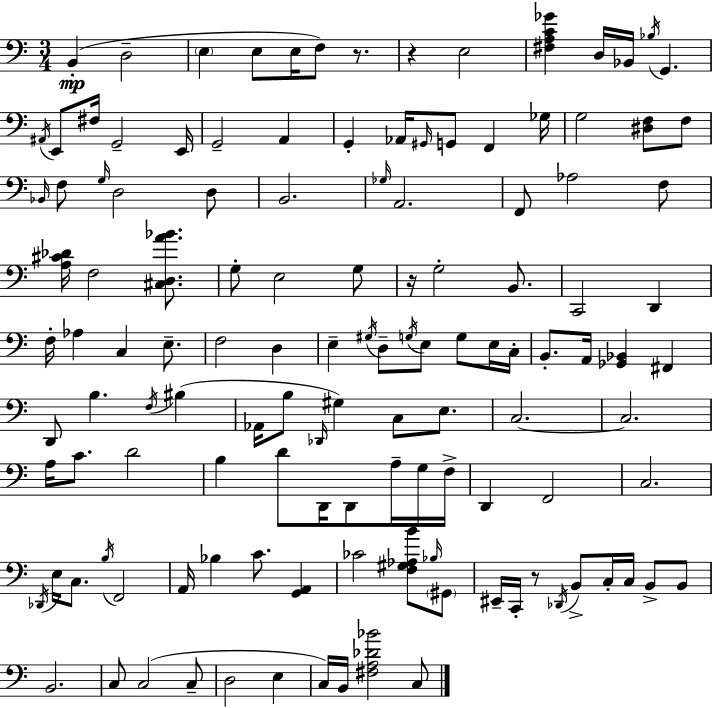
{
  \clef bass
  \numericTimeSignature
  \time 3/4
  \key a \minor
  b,4-.(\mp d2-- | \parenthesize e4 e8 e16 f8) r8. | r4 e2 | <fis a c' ges'>4 d16 bes,16 \acciaccatura { bes16 } g,4. | \break \acciaccatura { ais,16 } e,8 fis16 g,2-- e,16 | g,2-- a,4 | g,4-. aes,16 \grace { gis,16 } g,8 f,4 ges16 | g2 <dis f>8 f8 | \break \grace { bes,16 } f8 \grace { g16 } d2 d8 | b,2. | \grace { ges16 } a,2. | f,8 aes2 f8 | \break <a cis' des'>16 f2 <cis d a' bes'>8. | g8-. e2 g8 | r16 g2-. b,8. | c,2 d,4 | \break f16-. aes4 c4 e8.-- | f2 d4 | e4-- \acciaccatura { gis16 } d8-- \acciaccatura { g16 } e8 g8 e16 c16-. | b,8.-. a,16 <ges, bes,>4 fis,4 | \break d,8 b4. \acciaccatura { f16 }( bis4 | aes,16 b8 \grace { des,16 }) gis4 c8 e8. | c2.~ | c2. | \break a16 c'8. d'2 | b4 d'8 d,16 d,8 a16-- g16 f16-> | d,4 f,2 | c2. | \break \acciaccatura { des,16 } e16 c8. \acciaccatura { b16 } f,2 | a,16 bes4 c'8. <g, a,>4 | ces'2 <f gis aes b'>8 \grace { bes16 } \parenthesize gis,8 | eis,16-- c,16-. r8 \acciaccatura { des,16 } b,8-> c16-. c16 b,8-> b,8 | \break b,2. | c8 c2( c8-- | d2 e4 | c16) b,16 <fis a des' bes'>2 c8 | \break \bar "|."
}